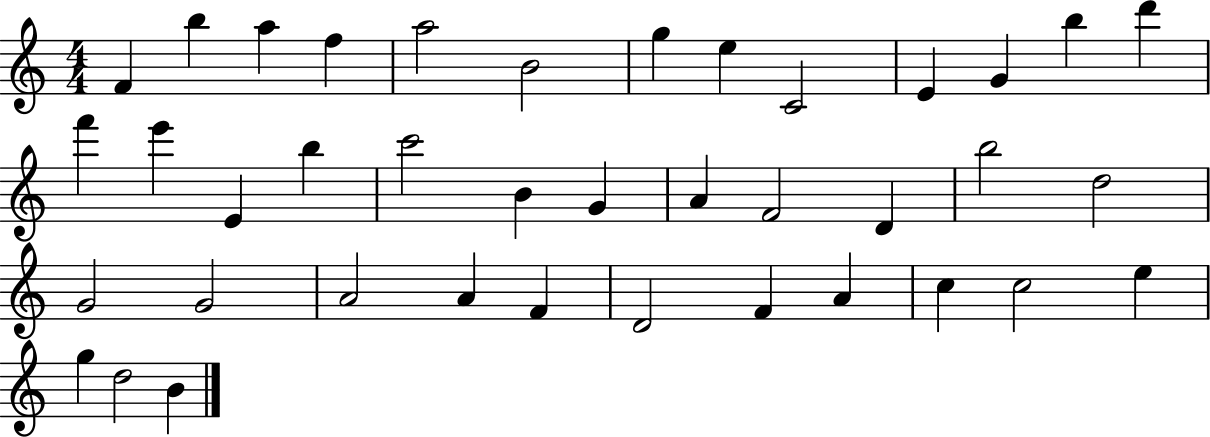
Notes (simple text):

F4/q B5/q A5/q F5/q A5/h B4/h G5/q E5/q C4/h E4/q G4/q B5/q D6/q F6/q E6/q E4/q B5/q C6/h B4/q G4/q A4/q F4/h D4/q B5/h D5/h G4/h G4/h A4/h A4/q F4/q D4/h F4/q A4/q C5/q C5/h E5/q G5/q D5/h B4/q